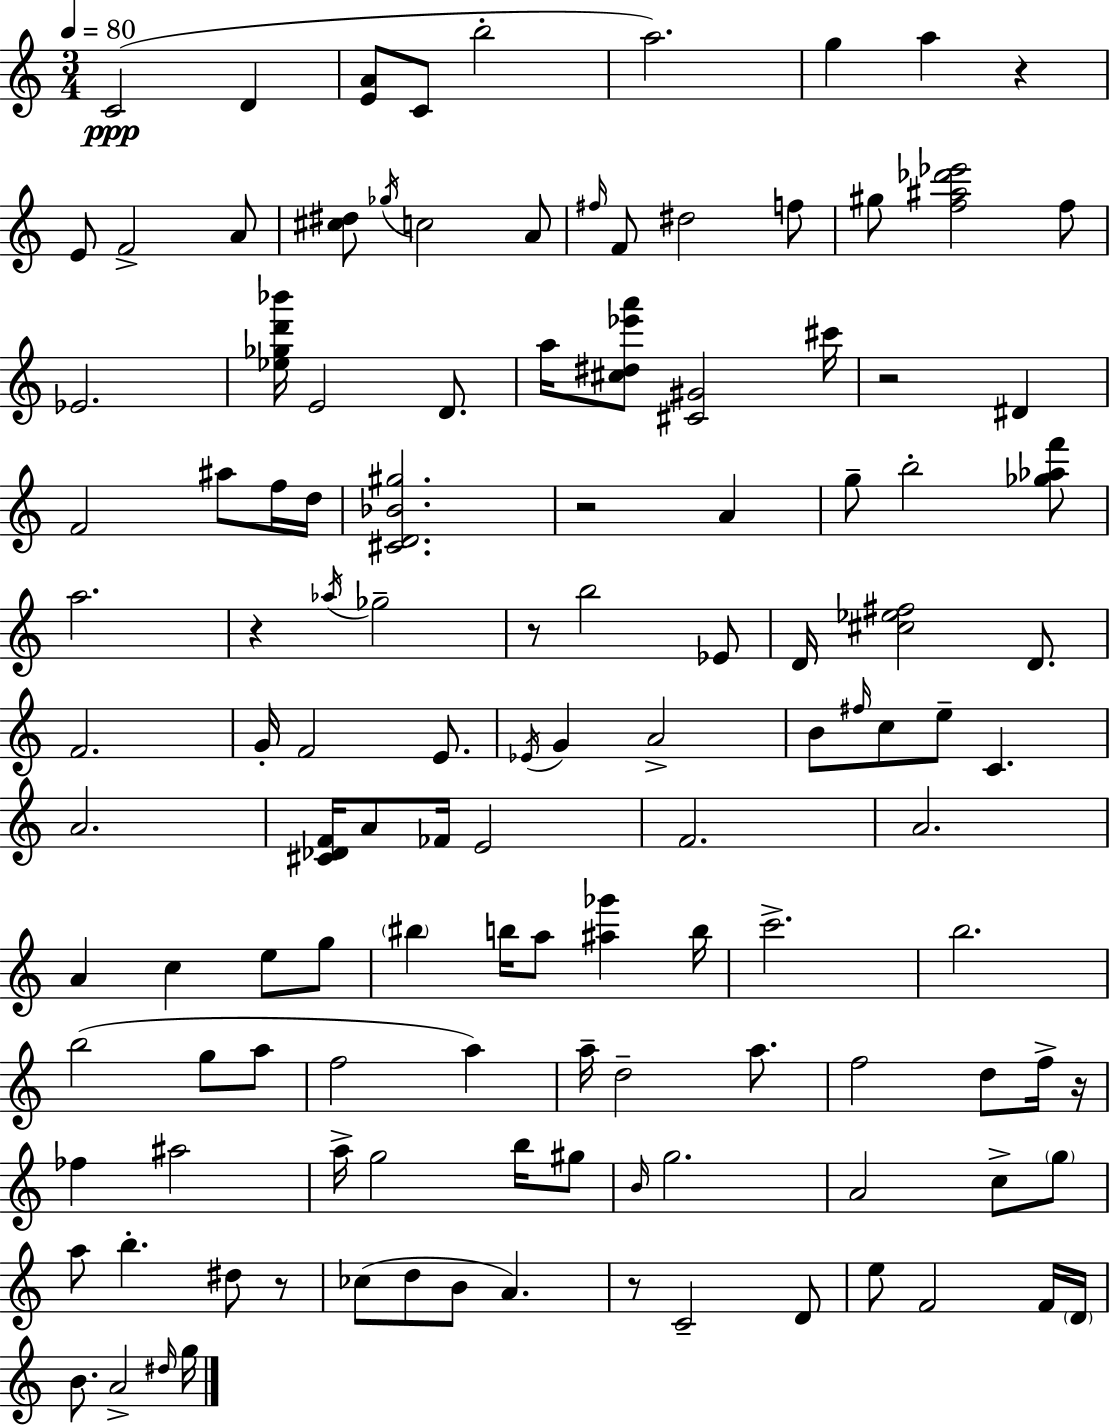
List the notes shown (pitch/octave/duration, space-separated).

C4/h D4/q [E4,A4]/e C4/e B5/h A5/h. G5/q A5/q R/q E4/e F4/h A4/e [C#5,D#5]/e {Gb5/s} C5/h A4/e {F#5/s} F4/e D#5/h F5/e G#5/e [F5,A#5,Db6,Eb6]/h F5/e Eb4/h. [Eb5,Gb5,D6,Bb6]/s E4/h D4/e. A5/s [C#5,D#5,Eb6,A6]/e [C#4,G#4]/h C#6/s R/h D#4/q F4/h A#5/e F5/s D5/s [C#4,D4,Bb4,G#5]/h. R/h A4/q G5/e B5/h [Gb5,Ab5,F6]/e A5/h. R/q {Ab5/s} Gb5/h R/e B5/h Eb4/e D4/s [C#5,Eb5,F#5]/h D4/e. F4/h. G4/s F4/h E4/e. {Eb4/s} G4/q A4/h B4/e {F#5/s} C5/e E5/e C4/q. A4/h. [C#4,Db4,F4]/s A4/e Fb4/s E4/h F4/h. A4/h. A4/q C5/q E5/e G5/e B#5/q B5/s A5/e [A#5,Gb6]/q B5/s C6/h. B5/h. B5/h G5/e A5/e F5/h A5/q A5/s D5/h A5/e. F5/h D5/e F5/s R/s Fb5/q A#5/h A5/s G5/h B5/s G#5/e {B4/s} G5/h. A4/h C5/e G5/e A5/e B5/q. D#5/e R/e Cb5/e D5/e B4/e A4/q. R/e C4/h D4/e E5/e F4/h F4/s D4/s B4/e. A4/h {D#5/s} G5/s